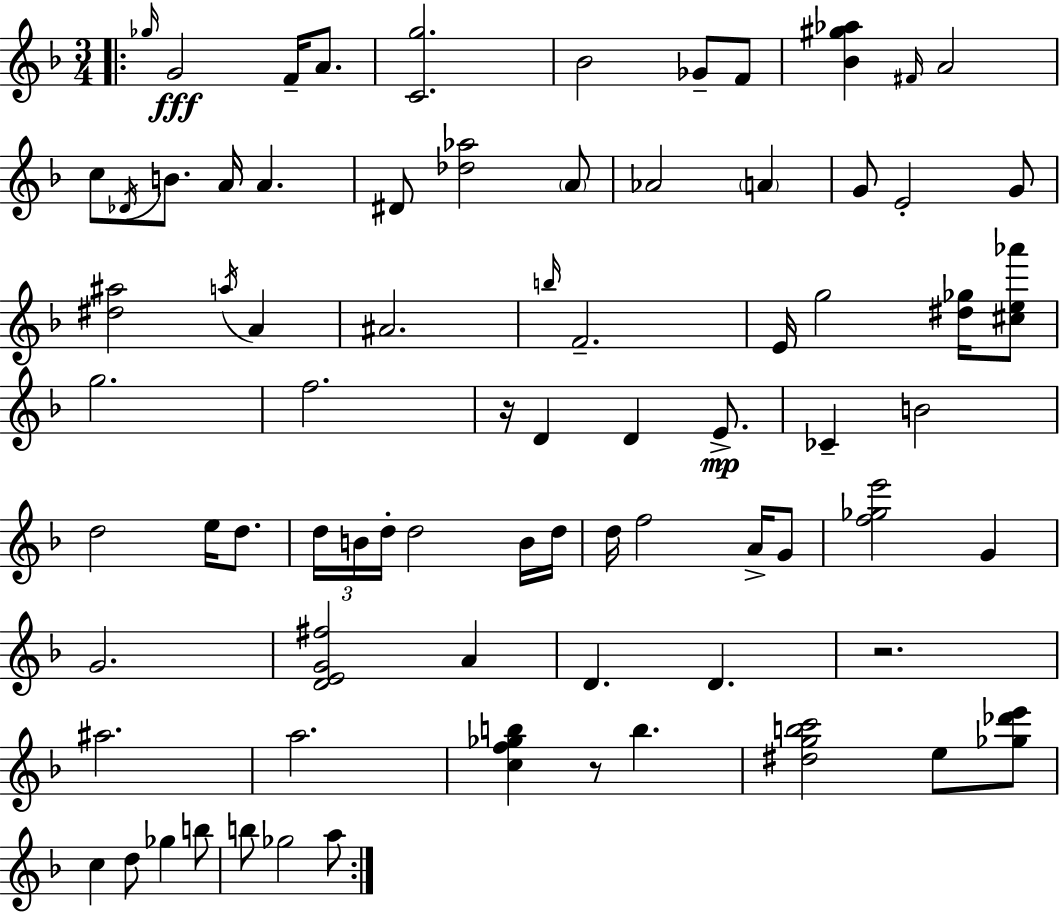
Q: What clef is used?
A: treble